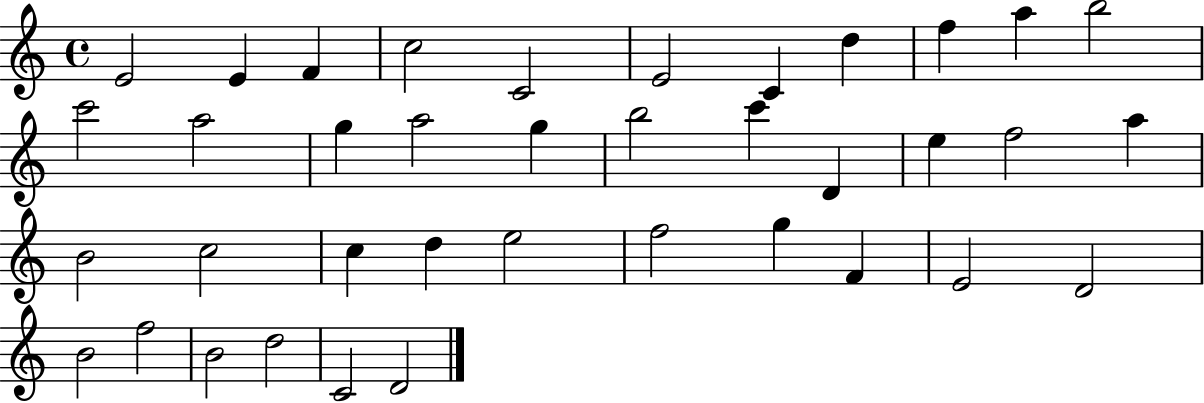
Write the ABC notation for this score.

X:1
T:
M:C
L:1/8
K:C
E4 E2 F2 | c4 C4 | E4 C2 d2 | f2 a2 b4 |
c'4 a4 | g2 a4 g2 | b4 c'2 D2 | e2 f4 a2 |
B4 c4 | c2 d2 e4 | f4 g2 F2 | E4 D4 |
B4 f4 | B4 d4 | C4 D4 |]